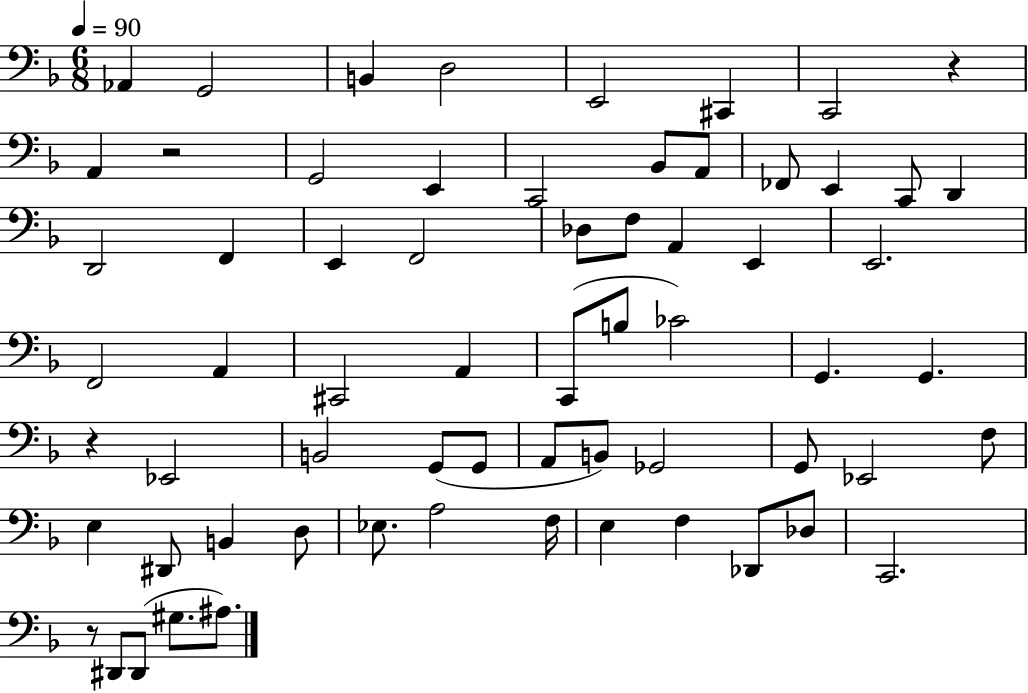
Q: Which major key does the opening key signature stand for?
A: F major